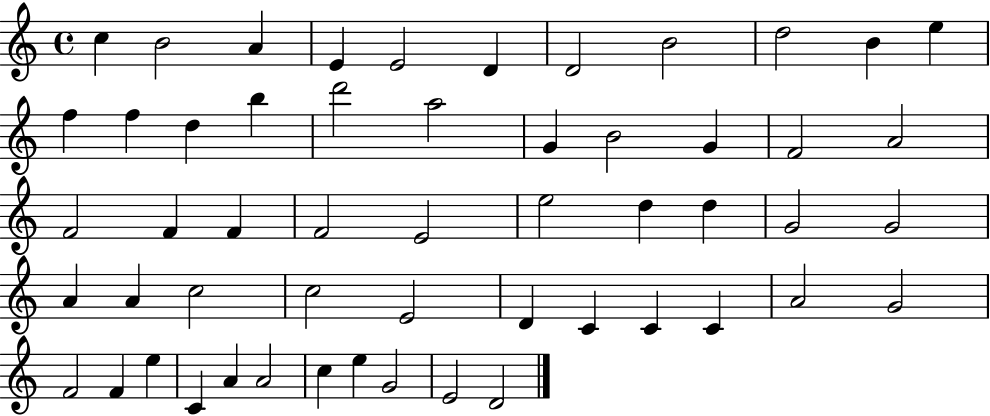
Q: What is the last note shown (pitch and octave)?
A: D4